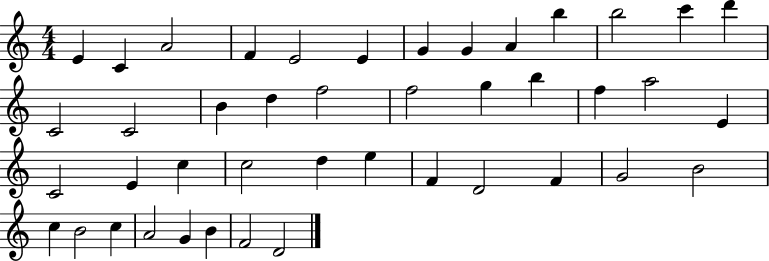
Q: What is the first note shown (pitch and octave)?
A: E4